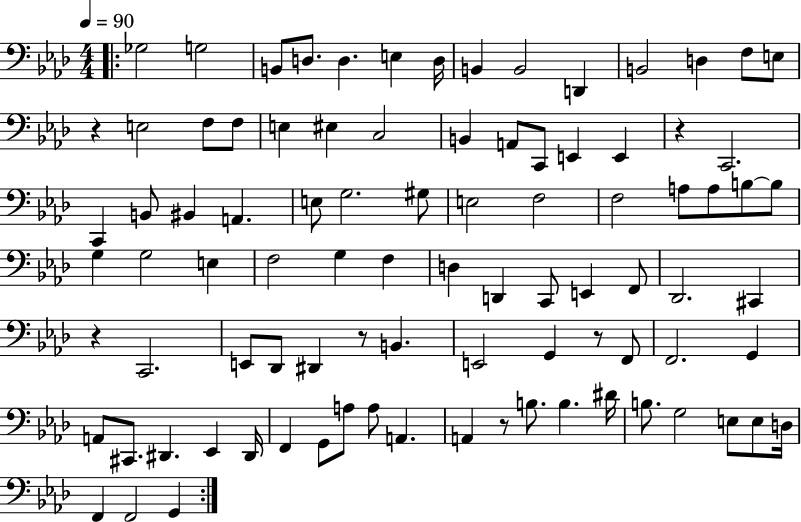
{
  \clef bass
  \numericTimeSignature
  \time 4/4
  \key aes \major
  \tempo 4 = 90
  \repeat volta 2 { \bar ".|:" ges2 g2 | b,8 d8. d4. e4 d16 | b,4 b,2 d,4 | b,2 d4 f8 e8 | \break r4 e2 f8 f8 | e4 eis4 c2 | b,4 a,8 c,8 e,4 e,4 | r4 c,2. | \break c,4 b,8 bis,4 a,4. | e8 g2. gis8 | e2 f2 | f2 a8 a8 b8~ b8 | \break g4 g2 e4 | f2 g4 f4 | d4 d,4 c,8 e,4 f,8 | des,2. cis,4 | \break r4 c,2. | e,8 des,8 dis,4 r8 b,4. | e,2 g,4 r8 f,8 | f,2. g,4 | \break a,8 cis,8. dis,4. ees,4 dis,16 | f,4 g,8 a8 a8 a,4. | a,4 r8 b8. b4. dis'16 | b8. g2 e8 e8 d16 | \break f,4 f,2 g,4 | }
}